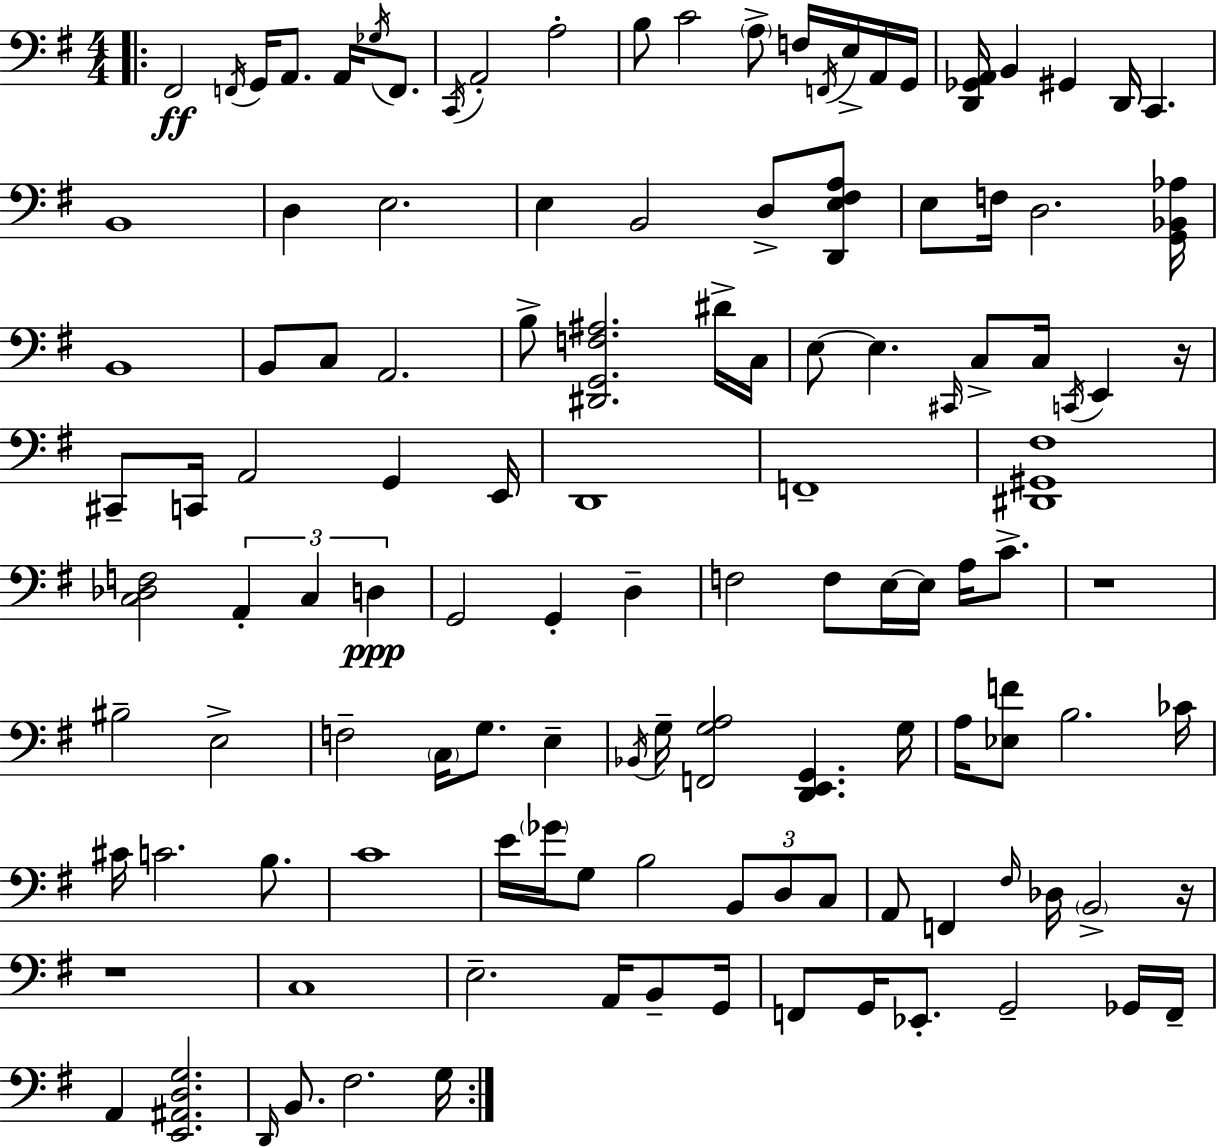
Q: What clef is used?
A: bass